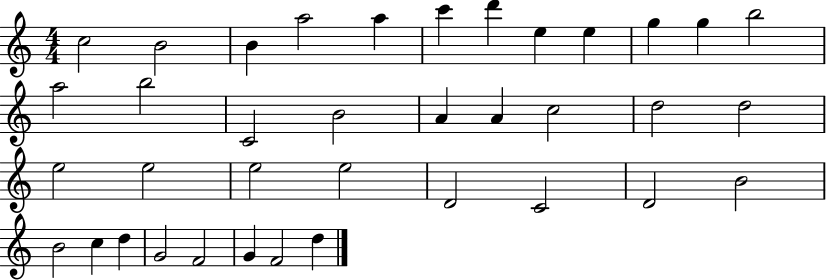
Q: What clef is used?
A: treble